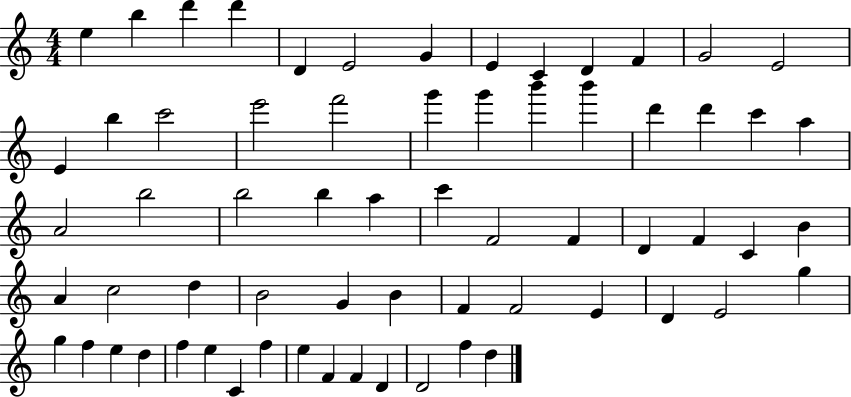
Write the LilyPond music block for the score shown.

{
  \clef treble
  \numericTimeSignature
  \time 4/4
  \key c \major
  e''4 b''4 d'''4 d'''4 | d'4 e'2 g'4 | e'4 c'4 d'4 f'4 | g'2 e'2 | \break e'4 b''4 c'''2 | e'''2 f'''2 | g'''4 g'''4 b'''4 b'''4 | d'''4 d'''4 c'''4 a''4 | \break a'2 b''2 | b''2 b''4 a''4 | c'''4 f'2 f'4 | d'4 f'4 c'4 b'4 | \break a'4 c''2 d''4 | b'2 g'4 b'4 | f'4 f'2 e'4 | d'4 e'2 g''4 | \break g''4 f''4 e''4 d''4 | f''4 e''4 c'4 f''4 | e''4 f'4 f'4 d'4 | d'2 f''4 d''4 | \break \bar "|."
}